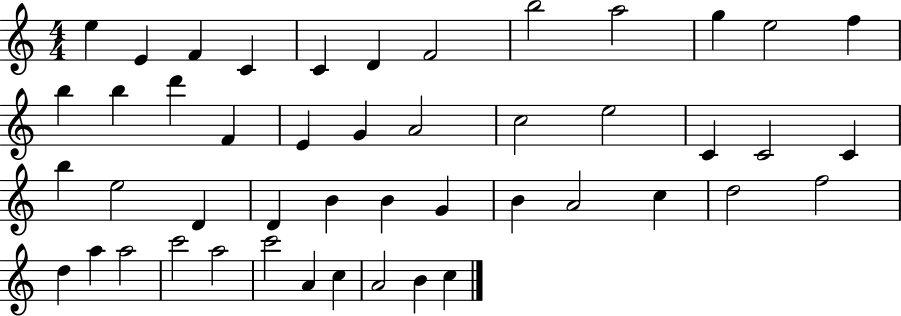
E5/q E4/q F4/q C4/q C4/q D4/q F4/h B5/h A5/h G5/q E5/h F5/q B5/q B5/q D6/q F4/q E4/q G4/q A4/h C5/h E5/h C4/q C4/h C4/q B5/q E5/h D4/q D4/q B4/q B4/q G4/q B4/q A4/h C5/q D5/h F5/h D5/q A5/q A5/h C6/h A5/h C6/h A4/q C5/q A4/h B4/q C5/q